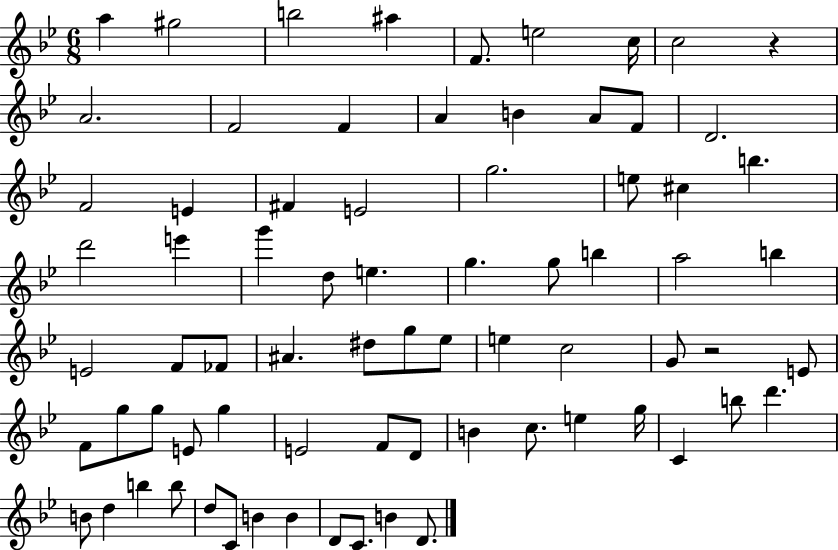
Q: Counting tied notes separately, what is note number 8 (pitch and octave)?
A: C5